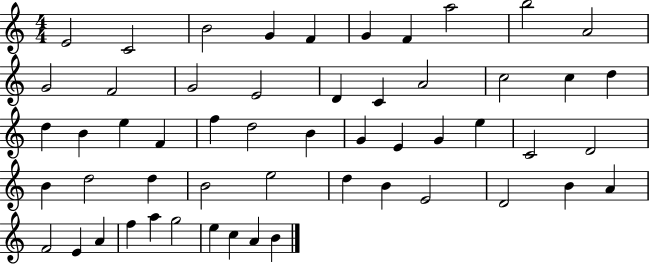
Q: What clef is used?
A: treble